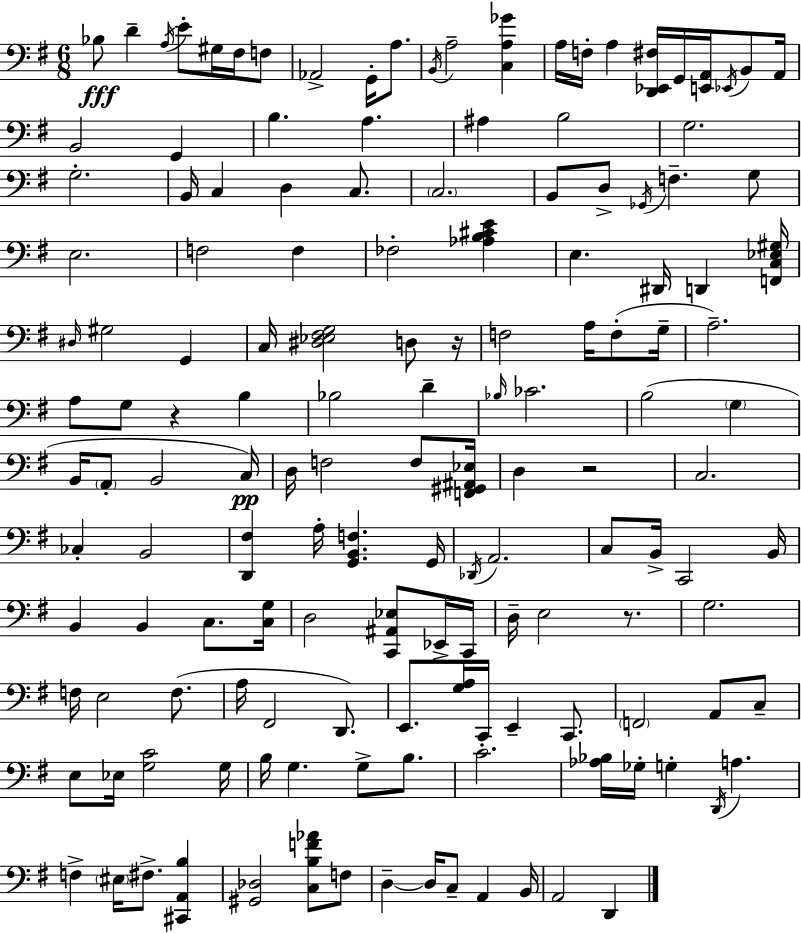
X:1
T:
M:6/8
L:1/8
K:Em clef=bass
!fff!_B, !tenuto!D2 {/A,/2} .E ^G,/2 F,/2 =F, | !accent!_A,,4 .G,,/2 =A,3/2 | {/B,,/2} !tenuto!A,4 [C,A,_G]2 | A,/2 .=F,/2 A,2 [D,,_E,,^F,]/2 G,,/2 [=E,,A,,]/2 {/_E,,/2} B,, A,,/2 |
B,,4 G,,2 | B,3 A,3 | ^A,2 B,4 | G,6 |
.G,6 | B,,/2 C,2 D,2 C,3/2 | C,6 | B,, !accent!D, {/_G,,/2} !tenuto!=F,3 =G, |
E,6 | =F,4 =F,2 | ._F,4 [_A,B,^CE]2 | E,3 ^D,,/2 =D,,2 [=F,,C,_E,^G,]/2 |
{^D,/2} ^G,4 =G,,2 | C,/2 [^D,_E,F,G,]4 =D, z/2 | =F,4 A,/2 (.=F, !tenuto!G,/2 | !tenuto!A,6) |
A, G, z2 B,2 | _B,4 !tenuto!D2 | {_B,/2} _C6 | (B,4 G,2 |
B,,/2 .A,, B,,4 !pp!C,/2) | D,/2 =F,4 =F, [=F,,^G,,^A,,_E,]/2 | D,2 z4 | C,6 |
._C,2 B,,4 | [D,,F,]2 .A,/2 [G,,B,,=F,]3 G,,/2 | {/_D,,/2} A,,6 | C, !accent!B,,/2 C,,4 B,,/2 |
B,,2 B,,2 C,3/2 [C,G,]/2 | D,4 [C,,^A,,_E,] !accent!_E,,/2 C,,/2 | !tenuto!D,/2 E,4 z3/2 | G,6 |
=F,/2 E,4 (=F,3/2 | A,/2 F,,4 D,,3/2) | E,,3/2 [G,A,]/2 C,,/2 !tenuto!E,,2 C,,3/2 | =F,,4 A,, !tenuto!C, |
E, _E,/2 [G,C]4 G,/2 | B,/2 G,3 !accent!G, B,3/2 | .C6 | [_A,_B,]/2 ._G,/2 .=G,2 {/D,,/2} =A,3 |
!accent!=F,2 ^E,/2 !accent!^F,3/2 [^C,,A,,B,]2 | [^G,,_D,]4 [C,B,=F_A] =F, | !tenuto!D,2- D,/2 !tenuto!C, A,,2 B,,/2 | A,,4 D,,2 |]